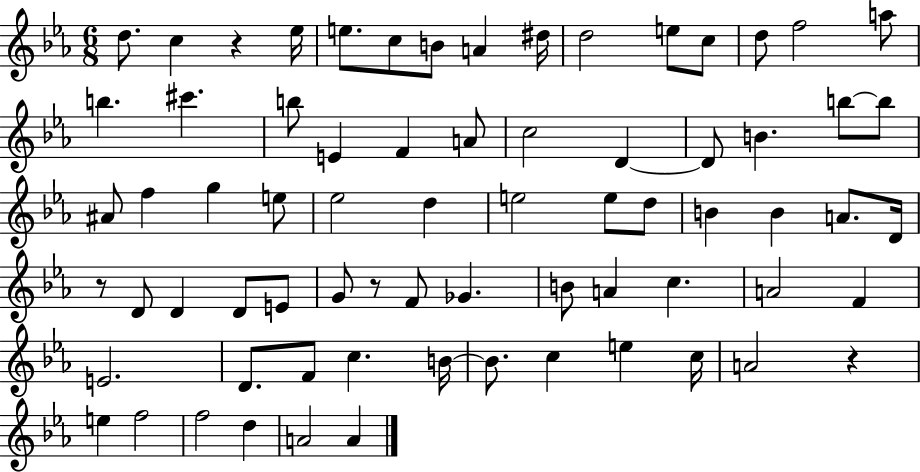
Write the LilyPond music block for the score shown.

{
  \clef treble
  \numericTimeSignature
  \time 6/8
  \key ees \major
  d''8. c''4 r4 ees''16 | e''8. c''8 b'8 a'4 dis''16 | d''2 e''8 c''8 | d''8 f''2 a''8 | \break b''4. cis'''4. | b''8 e'4 f'4 a'8 | c''2 d'4~ | d'8 b'4. b''8~ b''8 | \break ais'8 f''4 g''4 e''8 | ees''2 d''4 | e''2 e''8 d''8 | b'4 b'4 a'8. d'16 | \break r8 d'8 d'4 d'8 e'8 | g'8 r8 f'8 ges'4. | b'8 a'4 c''4. | a'2 f'4 | \break e'2. | d'8. f'8 c''4. b'16~ | b'8. c''4 e''4 c''16 | a'2 r4 | \break e''4 f''2 | f''2 d''4 | a'2 a'4 | \bar "|."
}